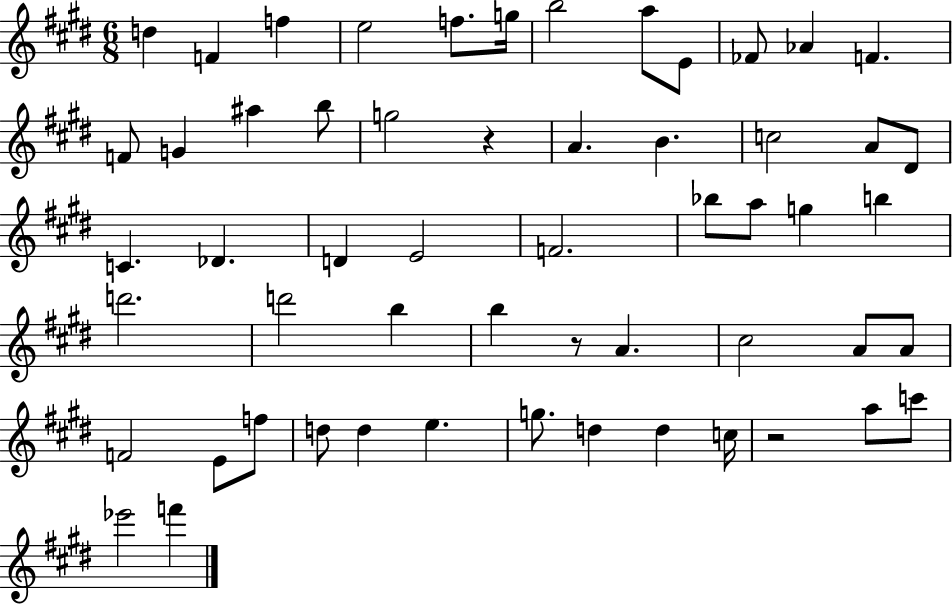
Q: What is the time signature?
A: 6/8